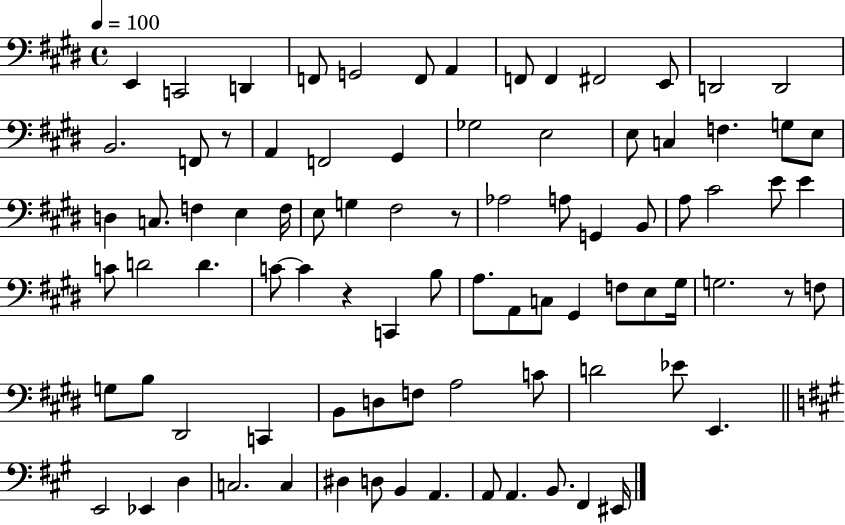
X:1
T:
M:C
L:1/8
Q:1/4=100
K:E clef=bass
E,,2 =C,,4 =D,,2 | =F,, =G,,4 =F,, A,,2 | =F,, =F,,2 ^F,,4 E,, | =D,,4 =D,,4 |
B,,6 =F,, z | A,,2 =F,,4 G,,2 | _G,4 E,4 | E, =C,2 =F,3 =G, E, |
=D,2 =C,3/2 =F,2 E,2 =F,/2 | E, =G,2 F,4 z | _A,4 =A, =G,,2 B,, | A, C4 E E2 |
=C =D4 =D3 | =C- =C2 z2 =C,,2 B, | A,3/2 A,, =C, G,,2 =F, E, G,/2 | =G,6 z =F, |
=G, B, D,,4 =C,,2 | B,, =D, =F, A,4 =C | =D4 _E =E,,3 ||
K:A clef=bass
E,,4 _E,,2 D,2 | =C,6 =C,2 | ^D,2 =D, B,,2 A,,3 | A,, A,,3 B,,3/2 F,,2 ^E,,/2 |]